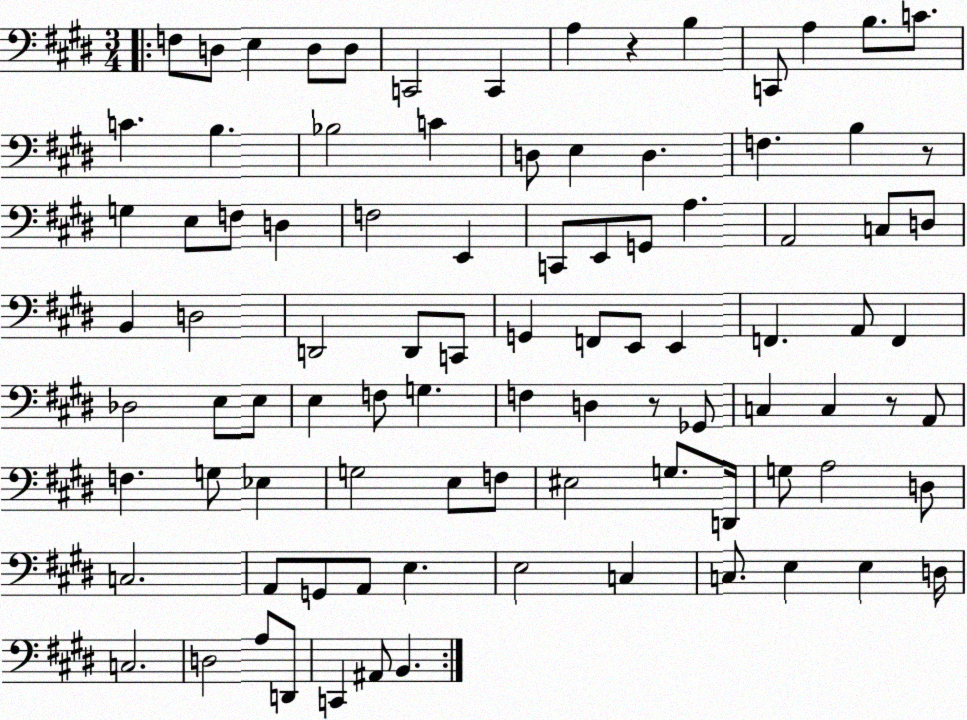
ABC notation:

X:1
T:
M:3/4
L:1/8
K:E clef=bass
|: =F, =D, E,2 =D, =D, | =C,,4 =C,,2 | A,2 z2 B,2 | =C,, A,2 B,3/2 =C3/2 |
=C3 B,3 | _B,4 =C2 | =D, E,2 =D,3 | =F,3 B,2 z |
=G,2 E, =F, =D,2 | =F,4 E,,2 | =C,, E,, =G,, A,3 | A,,4 =C, =D, |
B,,2 =D,4 | =D,,4 =D,, =C,, | =G,,2 =F,, E,, E,,2 | =F,,3 A,, =F,,2 |
_D,4 E, E, | E,2 =F, =G,3 | =F,2 =D,2 z _G,, | =C,2 =C,2 z A,, |
=F,3 =G, _E,2 | =G,4 E, =F, | ^E,4 =G,3/2 =D,,/2 | =G, A,4 =D, |
=C,6 | A,, =G,, A,, E,3 | E,4 =C,2 | =C,3/2 E,2 E,2 =D,/2 |
=C,6 | =D,4 A, =D,, | =C,,2 ^A,, B,,3 :|